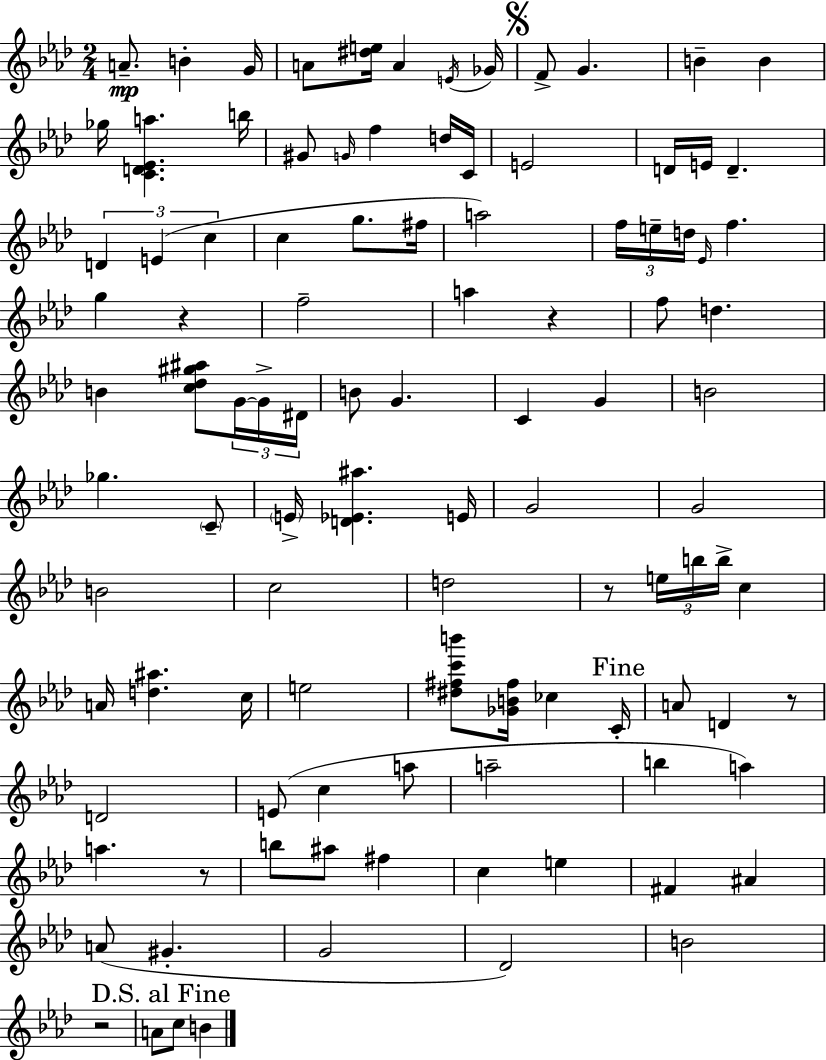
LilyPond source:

{
  \clef treble
  \numericTimeSignature
  \time 2/4
  \key aes \major
  a'8.--\mp b'4-. g'16 | a'8 <dis'' e''>16 a'4 \acciaccatura { e'16 } ges'16 | \mark \markup { \musicglyph "scripts.segno" } f'8-> g'4. | b'4-- b'4 | \break ges''16 <c' d' ees' a''>4. b''16 | gis'8 \grace { g'16 } f''4 d''16 c'16 | e'2 | d'16 e'16 d'4.-- | \break \tuplet 3/2 { d'4 e'4( c''4 } | c''4 g''8. fis''16 | a''2) | \tuplet 3/2 { f''16 e''16-- d''16 } \grace { ees'16 } f''4. | \break g''4 r4 | f''2-- | a''4 r4 | f''8 d''4. | \break b'4 <c'' des'' gis'' ais''>8 \tuplet 3/2 { g'16~ g'16-> dis'16 } | b'8 g'4. | c'4 g'4 | b'2 | \break ges''4. \parenthesize c'8-- | \parenthesize e'16-> <d' ees' ais''>4. e'16 | g'2 | g'2 | \break b'2 | c''2 | d''2 | r8 \tuplet 3/2 { e''16 b''16 b''16-> } c''4 | \break a'16 <d'' ais''>4. c''16 | e''2 | <dis'' fis'' c''' b'''>8 <ges' b' fis''>16 ces''4 c'16-. | \once \override Score.RehearsalMark.break-visibility = #begin-of-line-invisible \once \override Score.RehearsalMark.self-alignment-X = #RIGHT \mark "Fine" a'8 d'4 r8 | \break d'2 | e'8( c''4 a''8 | a''2-- | b''4 a''4) | \break a''4. r8 | b''8 ais''8 fis''4 | c''4 e''4 | fis'4 ais'4 | \break a'8( gis'4.-. | g'2 | des'2) | b'2 | \break r2 | a'8 c''8 b'4 | \once \override Score.RehearsalMark.break-visibility = #begin-of-line-invisible \once \override Score.RehearsalMark.self-alignment-X = #RIGHT \mark "D.S. al Fine" \bar "|."
}